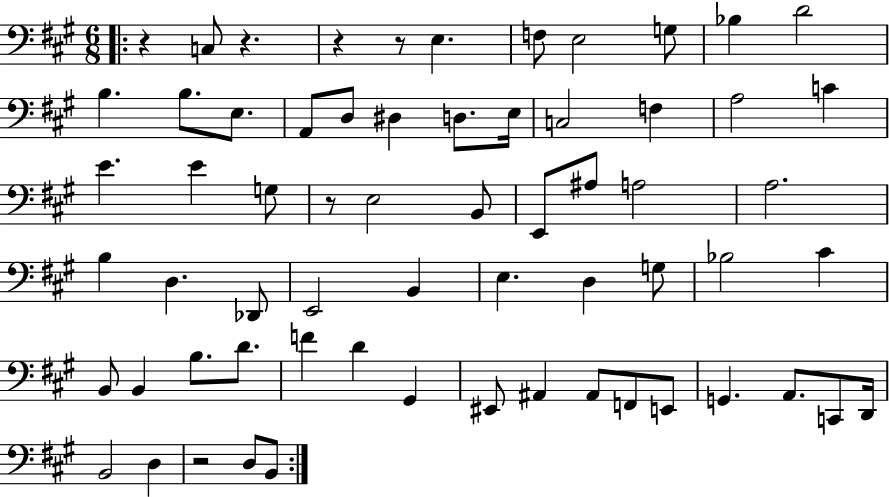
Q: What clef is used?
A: bass